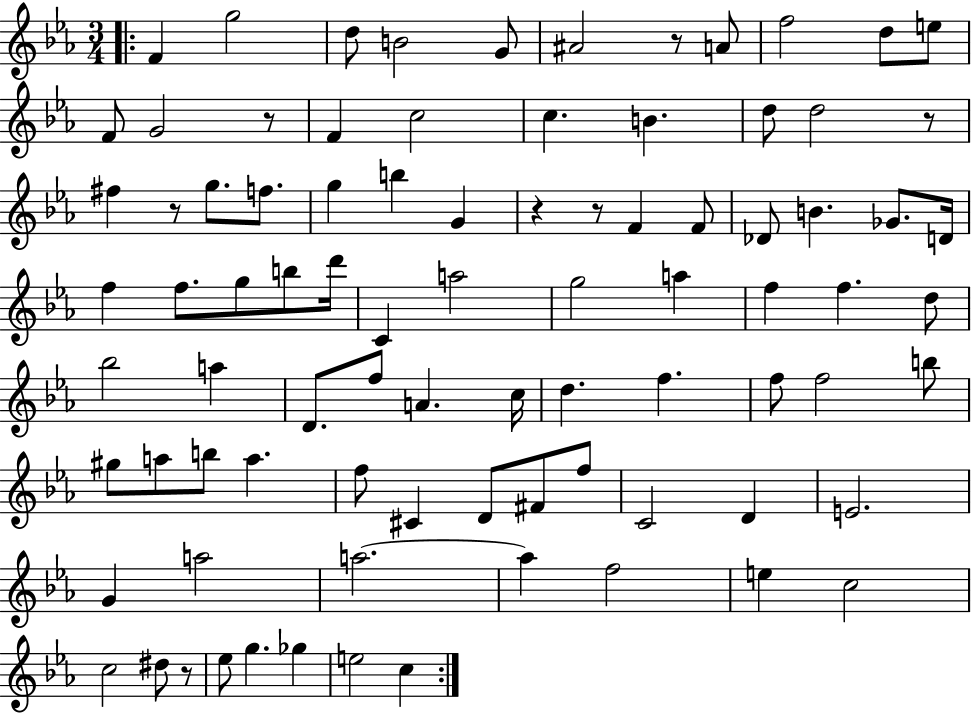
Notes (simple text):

F4/q G5/h D5/e B4/h G4/e A#4/h R/e A4/e F5/h D5/e E5/e F4/e G4/h R/e F4/q C5/h C5/q. B4/q. D5/e D5/h R/e F#5/q R/e G5/e. F5/e. G5/q B5/q G4/q R/q R/e F4/q F4/e Db4/e B4/q. Gb4/e. D4/s F5/q F5/e. G5/e B5/e D6/s C4/q A5/h G5/h A5/q F5/q F5/q. D5/e Bb5/h A5/q D4/e. F5/e A4/q. C5/s D5/q. F5/q. F5/e F5/h B5/e G#5/e A5/e B5/e A5/q. F5/e C#4/q D4/e F#4/e F5/e C4/h D4/q E4/h. G4/q A5/h A5/h. A5/q F5/h E5/q C5/h C5/h D#5/e R/e Eb5/e G5/q. Gb5/q E5/h C5/q